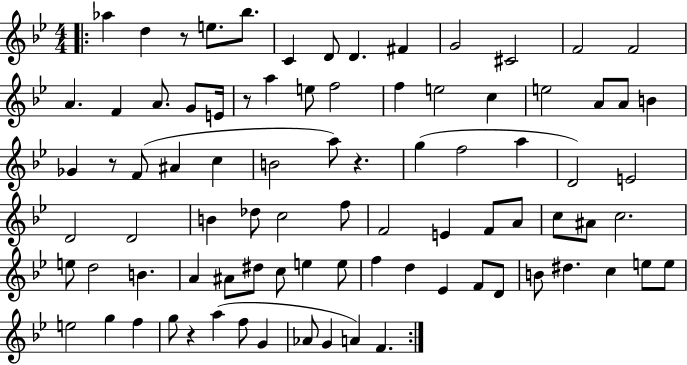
X:1
T:
M:4/4
L:1/8
K:Bb
|: _a2 d2 z =e3/2 b3/2 | C2 D D3 ^F2 | G4 ^C4 | F4 F4 |
A3 F2 A3/2 G =E/2 | z a2 =e f4 | f2 =e4 c2 | =e4 A A =B2 |
_G2 z (F ^A2 c2 | =B4 a) z3 | (g2 f4 a2 | D4) =E4 |
D4 D4 | =B2 _d c4 f | F4 =E2 F A | c ^A c6 |
=e d4 =B3 | A2 ^A ^d c =e2 =e | f2 d2 E2 F D | =B ^d3 c2 =e =e |
=e4 g2 f2 | g z2 (a2 f G2 | _A G2 =A2) F3 :|